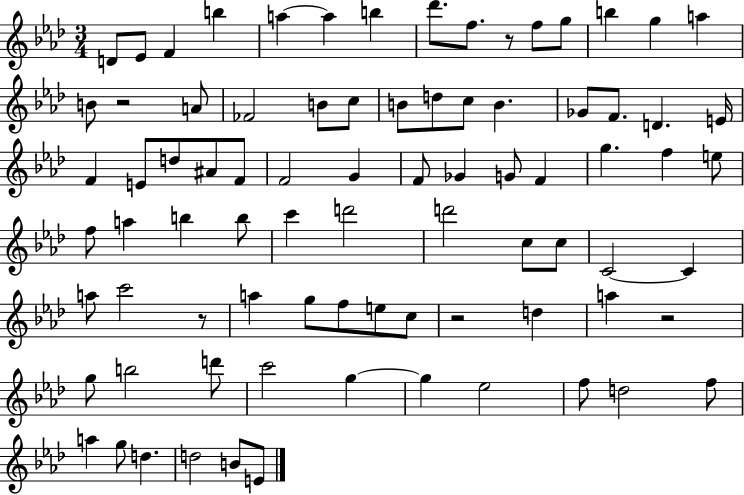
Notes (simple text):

D4/e Eb4/e F4/q B5/q A5/q A5/q B5/q Db6/e. F5/e. R/e F5/e G5/e B5/q G5/q A5/q B4/e R/h A4/e Fb4/h B4/e C5/e B4/e D5/e C5/e B4/q. Gb4/e F4/e. D4/q. E4/s F4/q E4/e D5/e A#4/e F4/e F4/h G4/q F4/e Gb4/q G4/e F4/q G5/q. F5/q E5/e F5/e A5/q B5/q B5/e C6/q D6/h D6/h C5/e C5/e C4/h C4/q A5/e C6/h R/e A5/q G5/e F5/e E5/e C5/e R/h D5/q A5/q R/h G5/e B5/h D6/e C6/h G5/q G5/q Eb5/h F5/e D5/h F5/e A5/q G5/e D5/q. D5/h B4/e E4/e